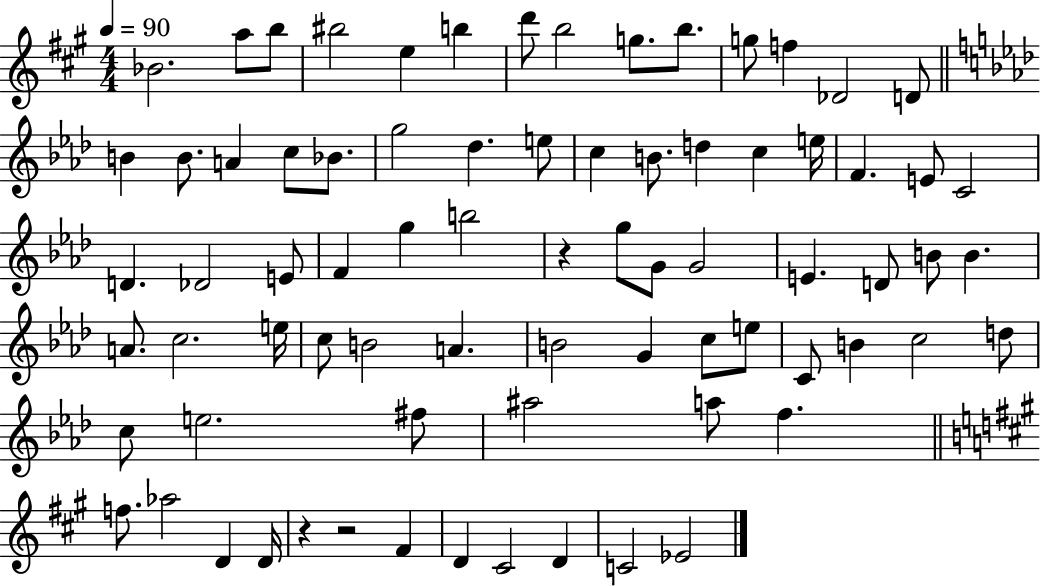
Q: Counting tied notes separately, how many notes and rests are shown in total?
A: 76